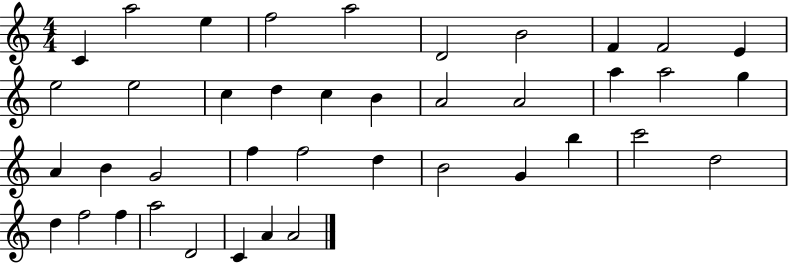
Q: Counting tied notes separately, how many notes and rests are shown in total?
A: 40